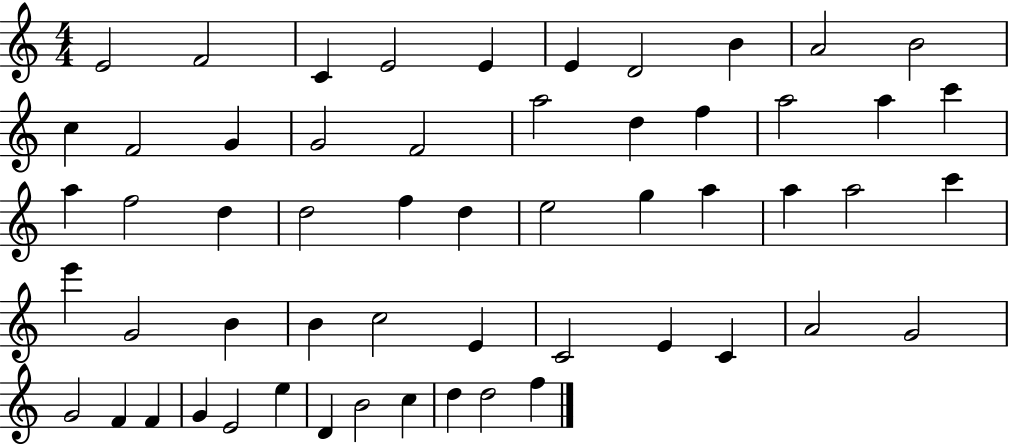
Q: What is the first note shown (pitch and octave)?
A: E4